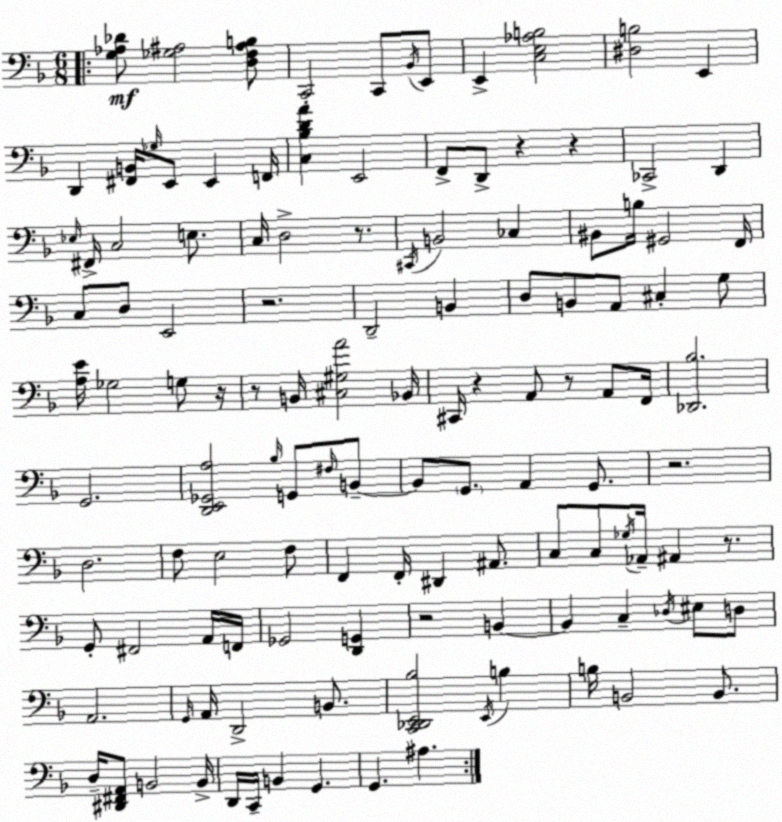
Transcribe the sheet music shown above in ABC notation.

X:1
T:
M:6/8
L:1/8
K:Dm clef=bass
|: !mf![G,_A,_D] [_G,^A,]4 [=D,F,^A,=B,] | .C,,4 C,, {/B,,/2} E,, | !accent!E,,2 [C,E,_A,=B,]4 | [^D,=B,]4 E,,2 |
D,,2 [^F,,=B,,]/2 {_G,/2} E,, E,,2 =F,,/2 | [C,B,DA]2 E,,4 | !accent!F,, !accent!D,, z2 z2 | !accent!_C,,4 D,,2 |
{_E,/2} !accent!^F,,/2 C,4 =E,3/2 | C,/2 !accent!D,4 z3/2 | {/^C,,/2} =B,,4 _C,2 | ^B,, =B,/2 ^G,,4 F,,/2 |
C, D, E,,4 | z6 | !tenuto!D,,4 =B,,2 | D, =B,, A,, .^C,2 G, |
[A,E]/2 _G,4 =G, z/2 | z =B,,/2 [^C,^G,A]4 _B,,/2 | ^C,,/2 z2 A,, z A,, F,,/2 | [_D,,B,]6 |
G,,6 | [D,,E,,_G,,A,]4 {B,/2} =G,, {^F,/2} !tenuto!=B,,- | =B,, G,,3/2 A,,2 G,,3/2 | z6 |
D,6 | F, E,4 F, | F,,2 .F,,/2 ^D,,2 ^A,,3/2 | C, C, {/_G,/2} !tenuto!_A,,/2 ^A,,2 z3/2 |
.G,, ^F,,4 A,,/2 =F,,/2 | _G,,4 [D,,=G,,]2 | z4 =B,,2- | =B,,2 !tenuto!C,2 {/_D,/2} ^E, =D, |
A,,6 | {G,,/2} A,,/2 !accent!D,,4 =B,,3/2 | [C,,_D,,E,,B,]4 {/E,,/2} =B,2 | =B,/2 =B,,4 =B,,3/2 |
!tenuto!D,/2 [^D,,^F,,A,,] =B,,4 !accent!=B,,/2 | D,,/2 !tenuto!C,,/2 =B,,2 G,,3 | G,,3 ^A,3 :|